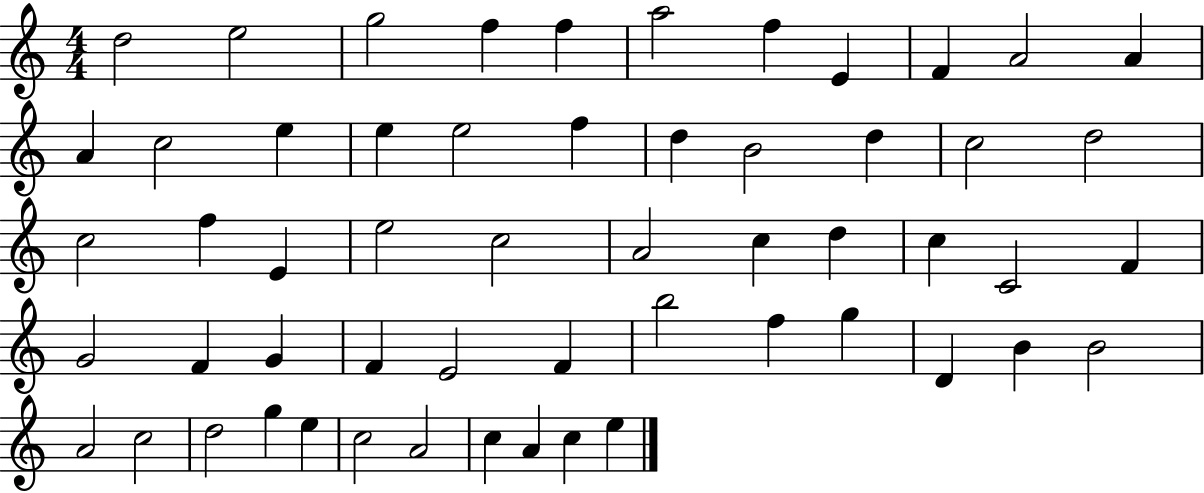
{
  \clef treble
  \numericTimeSignature
  \time 4/4
  \key c \major
  d''2 e''2 | g''2 f''4 f''4 | a''2 f''4 e'4 | f'4 a'2 a'4 | \break a'4 c''2 e''4 | e''4 e''2 f''4 | d''4 b'2 d''4 | c''2 d''2 | \break c''2 f''4 e'4 | e''2 c''2 | a'2 c''4 d''4 | c''4 c'2 f'4 | \break g'2 f'4 g'4 | f'4 e'2 f'4 | b''2 f''4 g''4 | d'4 b'4 b'2 | \break a'2 c''2 | d''2 g''4 e''4 | c''2 a'2 | c''4 a'4 c''4 e''4 | \break \bar "|."
}